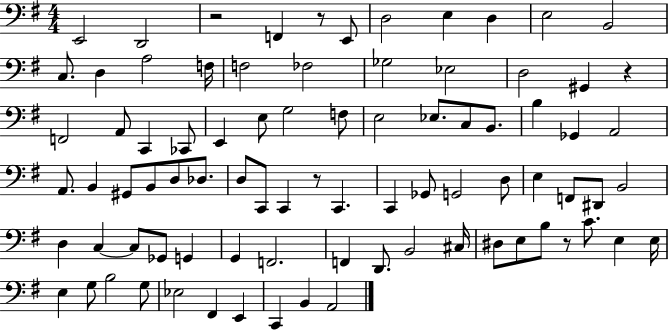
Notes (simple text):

E2/h D2/h R/h F2/q R/e E2/e D3/h E3/q D3/q E3/h B2/h C3/e. D3/q A3/h F3/s F3/h Fb3/h Gb3/h Eb3/h D3/h G#2/q R/q F2/h A2/e C2/q Cb2/e E2/q E3/e G3/h F3/e E3/h Eb3/e. C3/e B2/e. B3/q Gb2/q A2/h A2/e. B2/q G#2/e B2/e D3/e Db3/e. D3/e C2/e C2/q R/e C2/q. C2/q Gb2/e G2/h D3/e E3/q F2/e D#2/e B2/h D3/q C3/q C3/e Gb2/e G2/q G2/q F2/h. F2/q D2/e. B2/h C#3/s D#3/e E3/e B3/e R/e C4/e. E3/q E3/s E3/q G3/e B3/h G3/e Eb3/h F#2/q E2/q C2/q B2/q A2/h